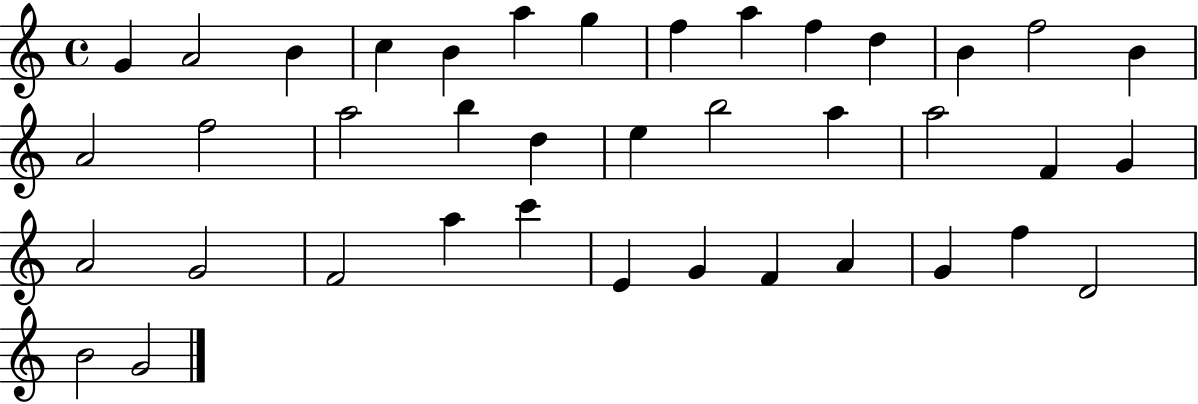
X:1
T:
M:C
L:1/8
K:C
G2 A4 B2 | c2 B2 a2 g2 | f2 a2 f2 d2 | B2 f4 B2 |
A4 f4 | a4 b2 d2 | e2 b4 a2 | a4 F2 G2 |
A4 G4 | F4 a2 c'2 | E2 G2 F2 A2 | G2 f2 D4 |
B4 G4 |]